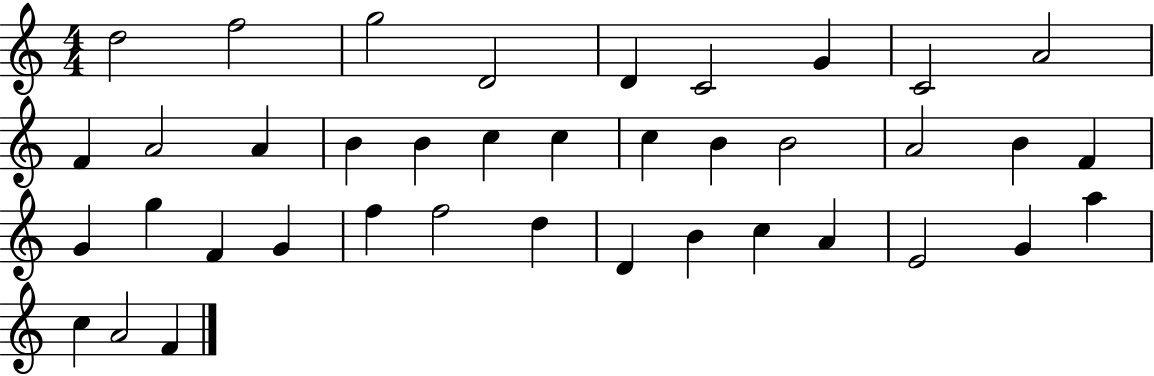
X:1
T:
M:4/4
L:1/8
K:C
d4 f4 | g4 D4 | D2 C4 G2 | C4 A4 |
F2 A4 A2 | B2 B2 c2 c2 | c2 B2 B4 | A4 B2 F2 |
G2 g2 F2 G2 | f2 f4 d2 | D2 B2 c2 A2 | E4 G2 a2 |
c2 A4 F2 |]